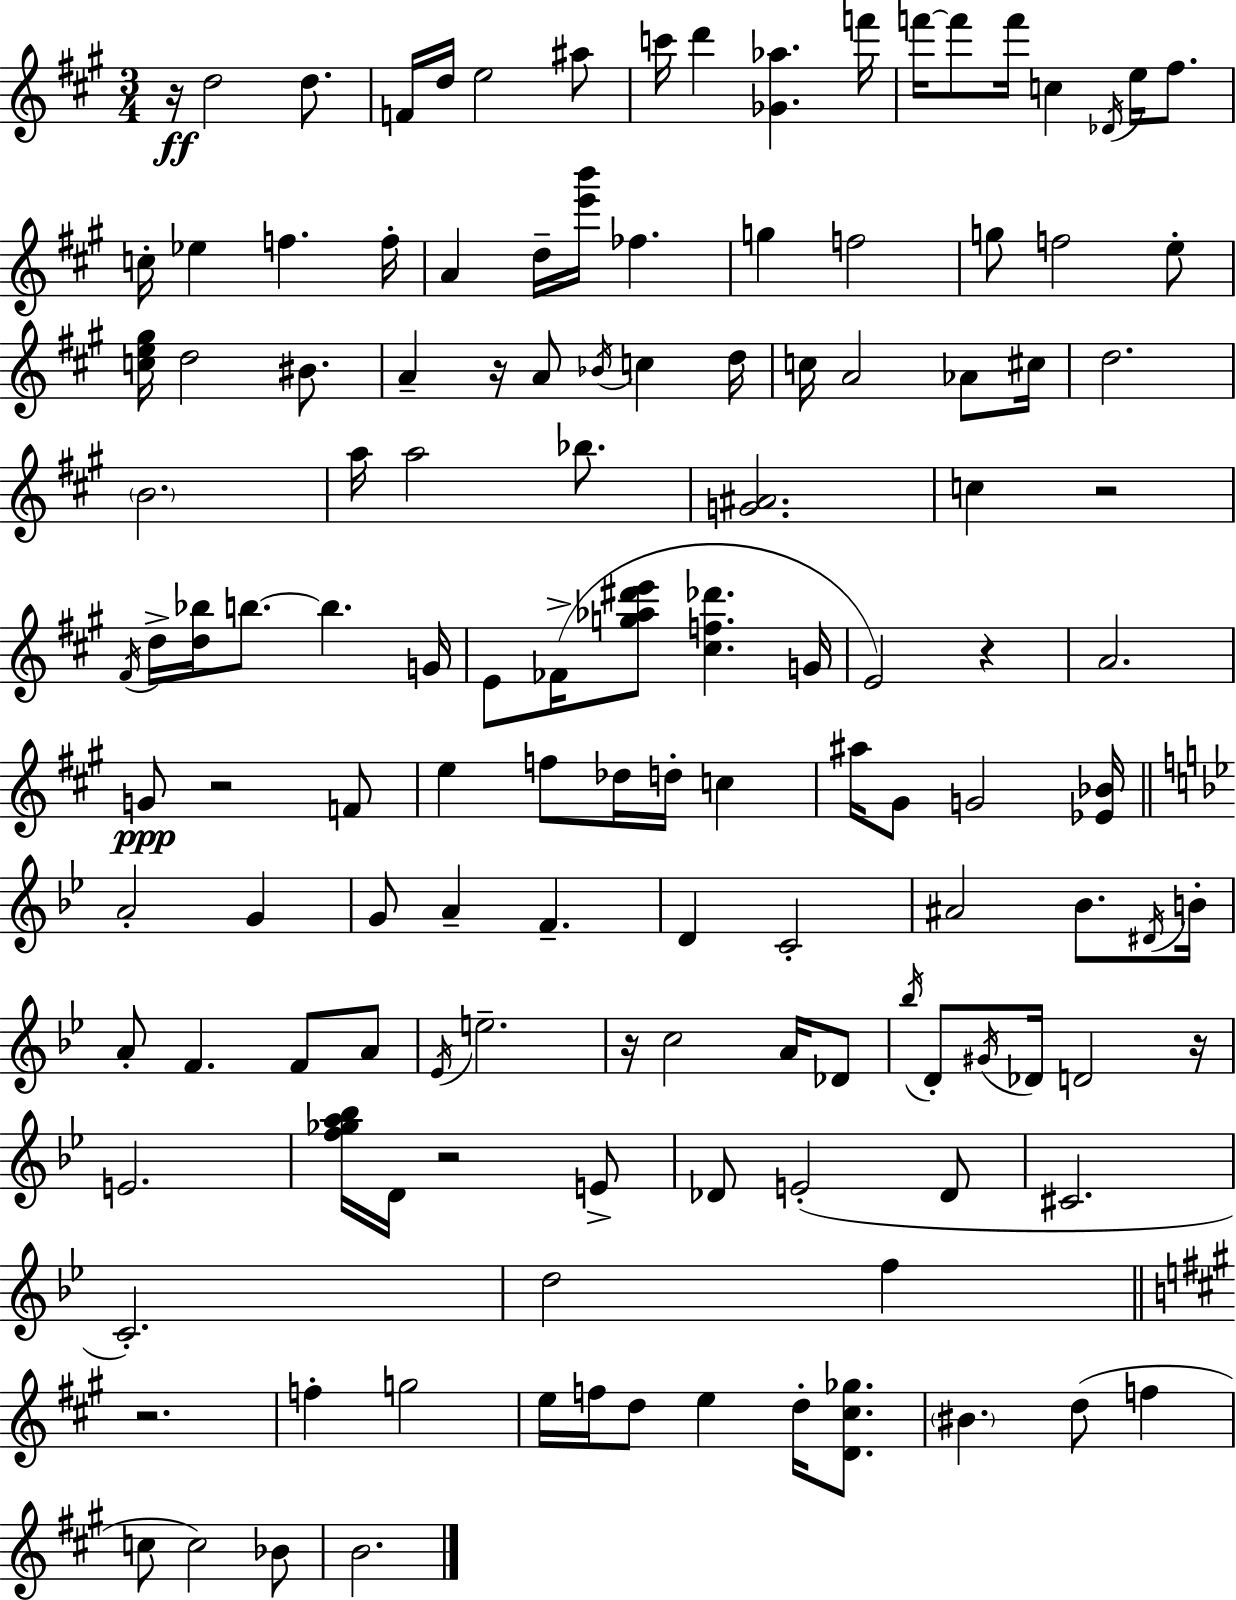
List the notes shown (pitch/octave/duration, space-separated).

R/s D5/h D5/e. F4/s D5/s E5/h A#5/e C6/s D6/q [Gb4,Ab5]/q. F6/s F6/s F6/e F6/s C5/q {Db4/s} E5/s F#5/e. C5/s Eb5/q F5/q. F5/s A4/q D5/s [E6,B6]/s Fb5/q. G5/q F5/h G5/e F5/h E5/e [C5,E5,G#5]/s D5/h B#4/e. A4/q R/s A4/e {Bb4/s} C5/q D5/s C5/s A4/h Ab4/e C#5/s D5/h. B4/h. A5/s A5/h Bb5/e. [G4,A#4]/h. C5/q R/h {F#4/s} D5/s [D5,Bb5]/s B5/e. B5/q. G4/s E4/e Fb4/s [G5,Ab5,D#6,E6]/e [C#5,F5,Db6]/q. G4/s E4/h R/q A4/h. G4/e R/h F4/e E5/q F5/e Db5/s D5/s C5/q A#5/s G#4/e G4/h [Eb4,Bb4]/s A4/h G4/q G4/e A4/q F4/q. D4/q C4/h A#4/h Bb4/e. {D#4/s} B4/s A4/e F4/q. F4/e A4/e {Eb4/s} E5/h. R/s C5/h A4/s Db4/e {Bb5/s} D4/e {G#4/s} Db4/s D4/h R/s E4/h. [F5,Gb5,A5,Bb5]/s D4/s R/h E4/e Db4/e E4/h Db4/e C#4/h. C4/h. D5/h F5/q R/h. F5/q G5/h E5/s F5/s D5/e E5/q D5/s [D4,C#5,Gb5]/e. B#4/q. D5/e F5/q C5/e C5/h Bb4/e B4/h.